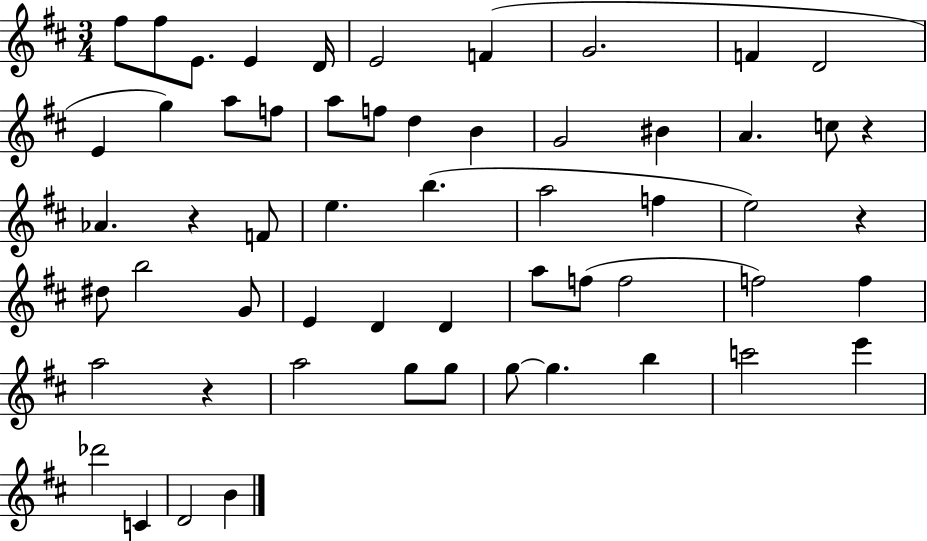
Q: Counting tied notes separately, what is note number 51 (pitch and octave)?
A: C4